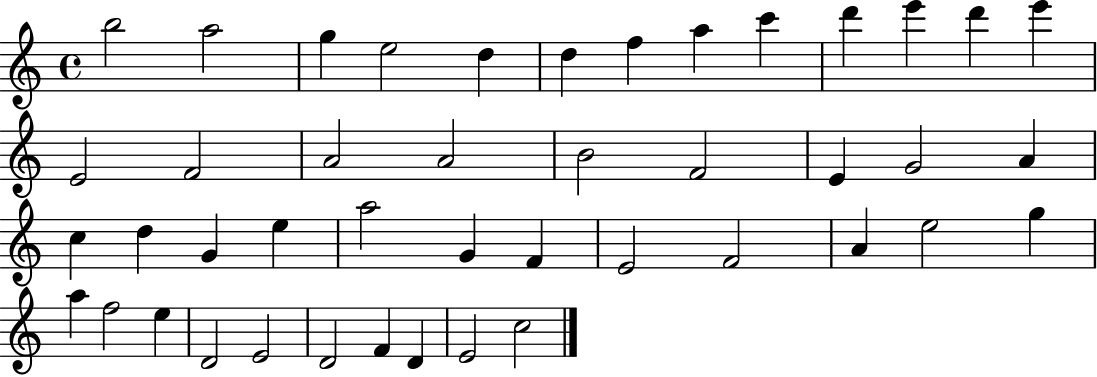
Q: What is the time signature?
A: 4/4